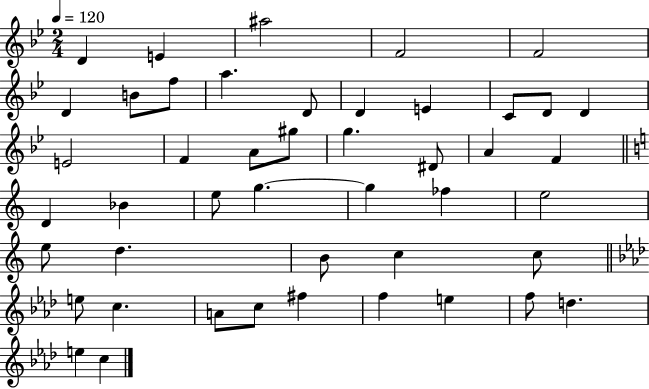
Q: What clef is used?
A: treble